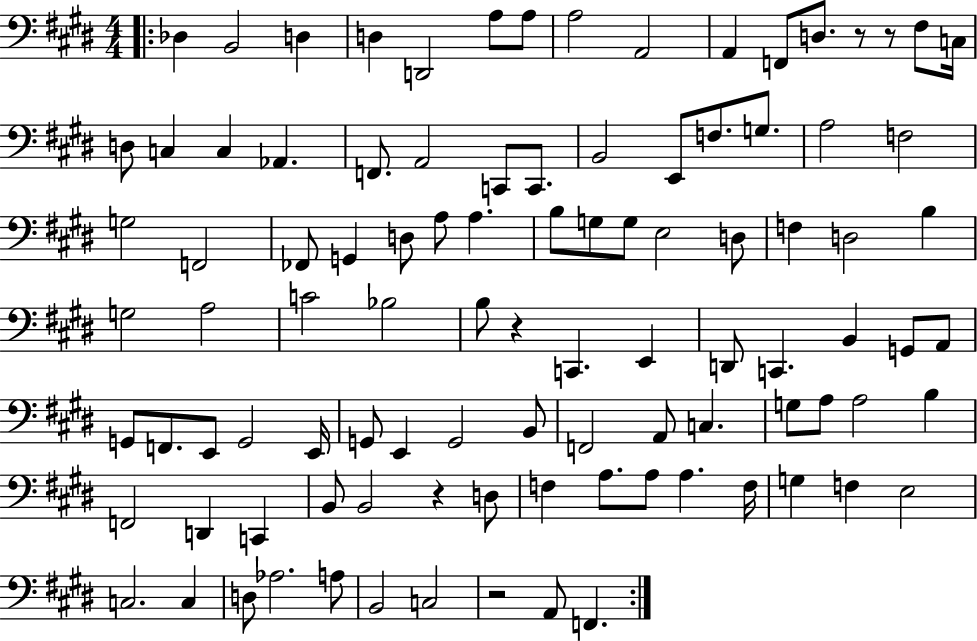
{
  \clef bass
  \numericTimeSignature
  \time 4/4
  \key e \major
  \repeat volta 2 { \bar ".|:" des4 b,2 d4 | d4 d,2 a8 a8 | a2 a,2 | a,4 f,8 d8. r8 r8 fis8 c16 | \break d8 c4 c4 aes,4. | f,8. a,2 c,8 c,8. | b,2 e,8 f8. g8. | a2 f2 | \break g2 f,2 | fes,8 g,4 d8 a8 a4. | b8 g8 g8 e2 d8 | f4 d2 b4 | \break g2 a2 | c'2 bes2 | b8 r4 c,4. e,4 | d,8 c,4. b,4 g,8 a,8 | \break g,8 f,8. e,8 g,2 e,16 | g,8 e,4 g,2 b,8 | f,2 a,8 c4. | g8 a8 a2 b4 | \break f,2 d,4 c,4 | b,8 b,2 r4 d8 | f4 a8. a8 a4. f16 | g4 f4 e2 | \break c2. c4 | d8 aes2. a8 | b,2 c2 | r2 a,8 f,4. | \break }
}